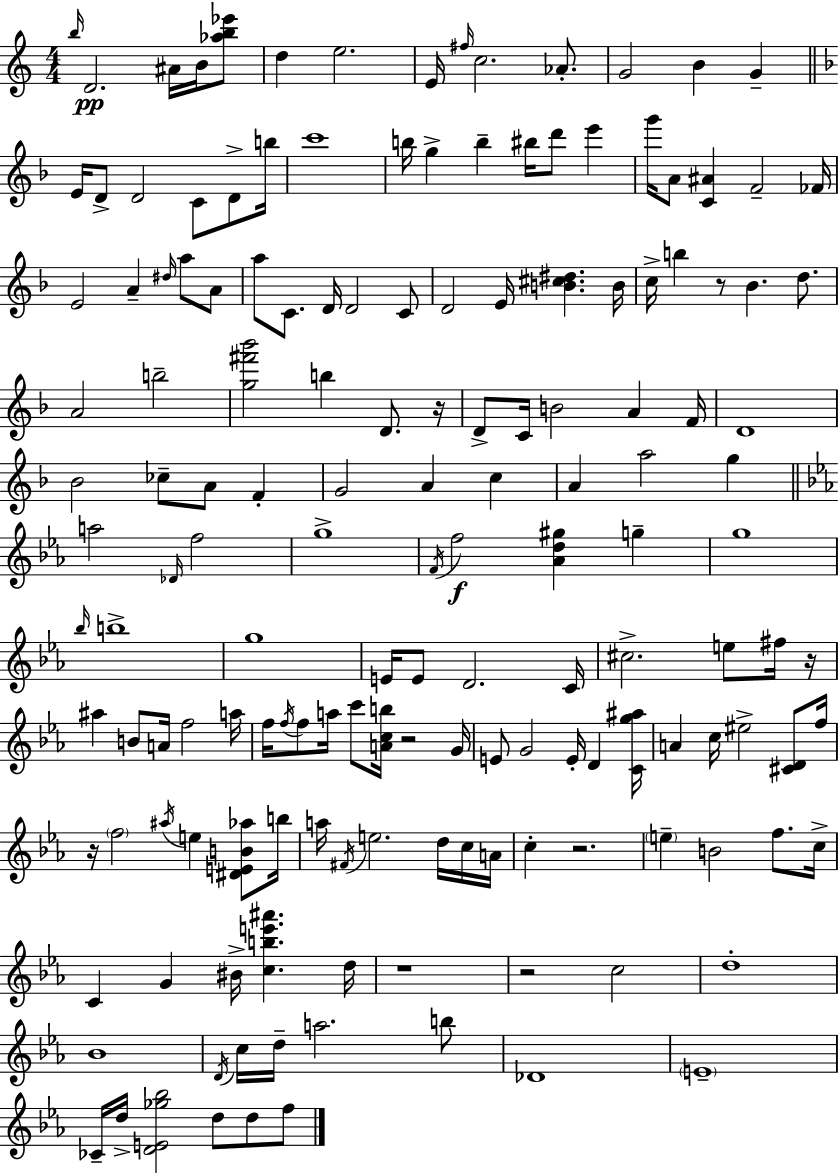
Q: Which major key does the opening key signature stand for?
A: C major